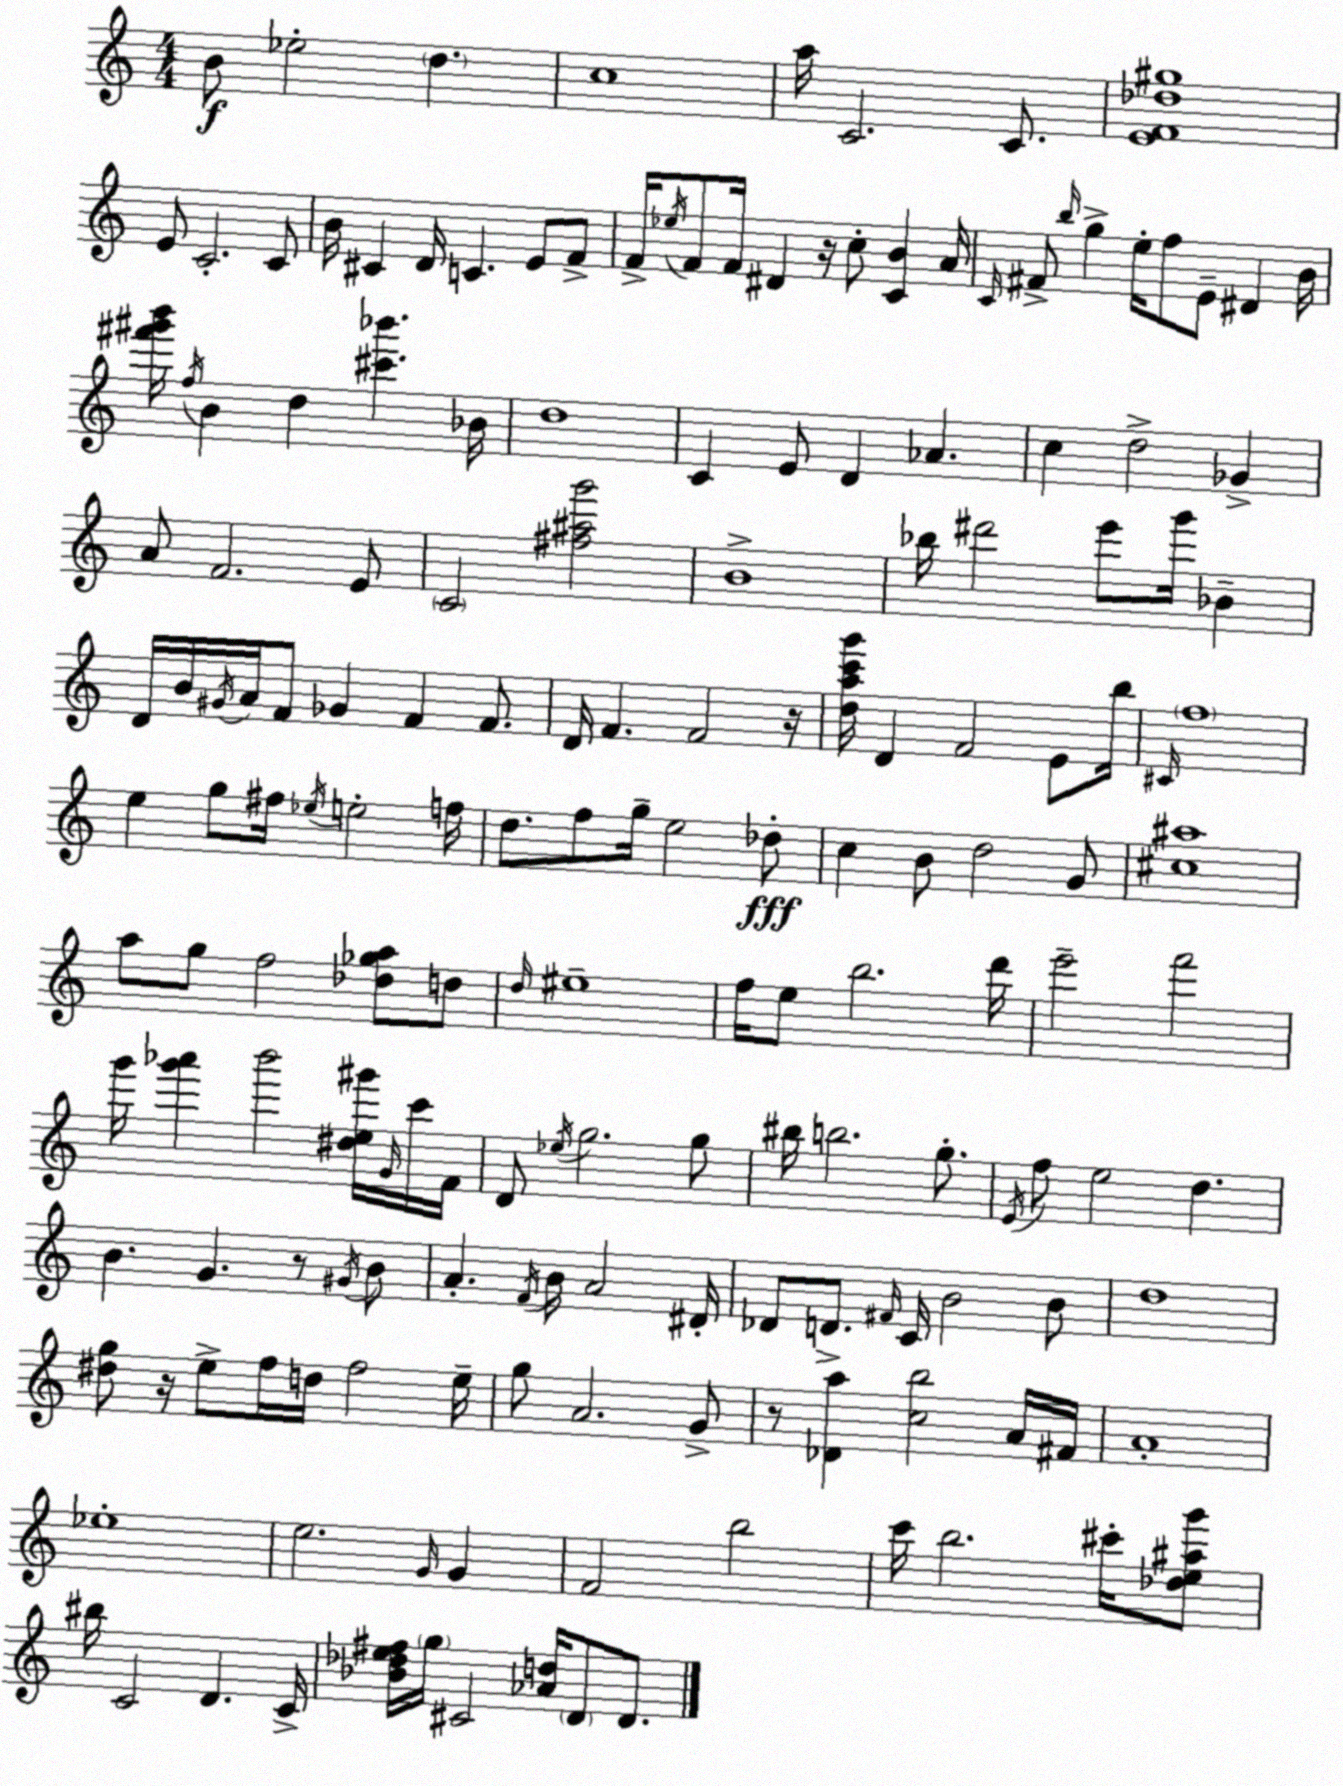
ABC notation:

X:1
T:
M:4/4
L:1/8
K:C
!f!B ._e4 d3 | c8 | a/2 C6 C3/2 | [EF_d^g]8 |
E .C6 C | B/2 ^C2 D/2 =C3 E !accent!F | !accent!F/2 {/_e/2} F F/2 ^D2 z/2 .c [CB]2 A/2 | {C/2} !accent!^F {b/2} !accent!g2 .e/2 =f !tenuto!E ^D2 B/2 |
[^f'^g'b']/2 {/=f/2} B2 d2 [^c'_b']3 _B/2 | d8 | C2 E D2 _A3 | c2 !accent!d4 !accent!_G2 |
A F6 E | C4 [^f^ag']4 | !accent!B8 | _b/2 ^d'4 e' g'/2 !tenuto!_B2 |
D/2 B/2 {/^G/2} A/2 F _G2 F2 F3/2 | D/2 F3 F4 z/2 | [dac'g']/2 D2 F4 E b/2 | {^C/2} f8 |
e2 g ^f/2 {/_e/2} .=e4 =f/2 | d3/2 f !tenuto!g/2 e4 !fff!._d | c2 B d4 G | [^c^a]8 |
a g f4 [_d_ga] =d | {d/2} !tenuto!^e8 | f/2 e b6 d'/2 | !tenuto!e'4 f'4 |
g'/2 [g'_a']2 b'4 [^de^g']/2 {=G/2} c'/2 F/2 | D {/_e/2} g6 g | ^b/2 =b6 .g3/2 | {/E/2} f e4 d3 |
B3 G3 z {/^G/2} B | .A3 {/F/2} B/2 A4 .^D/2 | _D !accent!=D3/2 {^F/2} C/2 B4 B | d8 |
[^dg] z/2 !accent!e f/2 =d/2 f4 !tenuto!e/2 | g A6 !accent!G | z [_Da]2 [cb]4 A/2 ^F/2 | .A8 |
._e8 | e6 {G/2} G2 | F4 b4 | c'/2 b6 .^c'/2 [_de^ag'] |
^b/2 C4 D3 !accent!C/2 | [_B_de^f]/2 g/2 ^C4 [_A=d]/2 =D =D3/2 |]